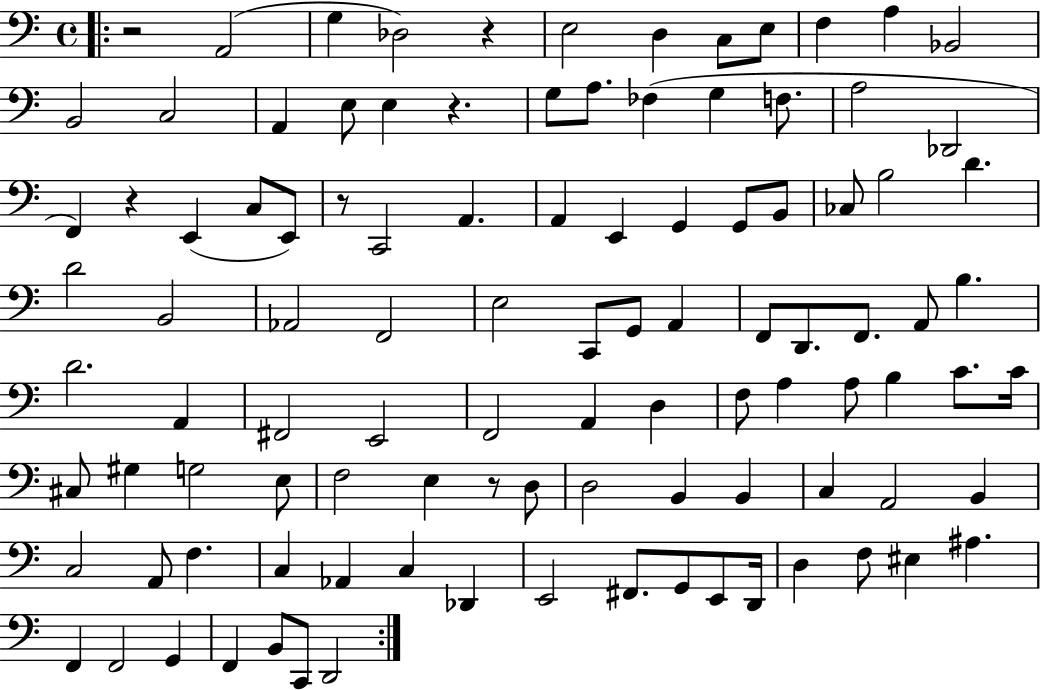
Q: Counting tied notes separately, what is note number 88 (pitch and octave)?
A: D3